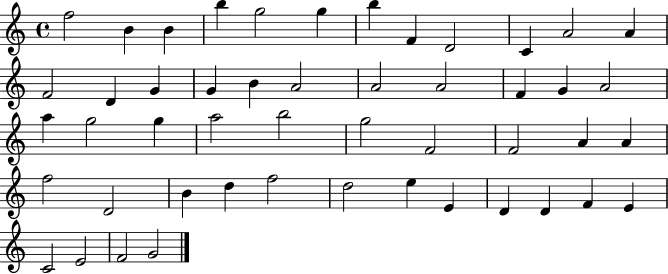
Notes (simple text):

F5/h B4/q B4/q B5/q G5/h G5/q B5/q F4/q D4/h C4/q A4/h A4/q F4/h D4/q G4/q G4/q B4/q A4/h A4/h A4/h F4/q G4/q A4/h A5/q G5/h G5/q A5/h B5/h G5/h F4/h F4/h A4/q A4/q F5/h D4/h B4/q D5/q F5/h D5/h E5/q E4/q D4/q D4/q F4/q E4/q C4/h E4/h F4/h G4/h